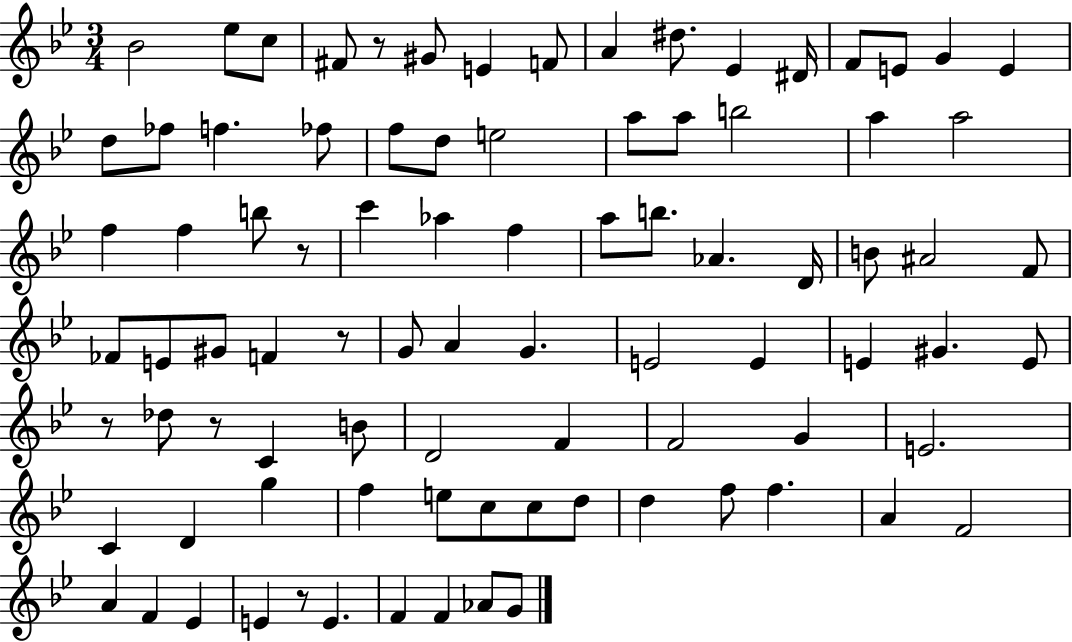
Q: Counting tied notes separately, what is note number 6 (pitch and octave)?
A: E4